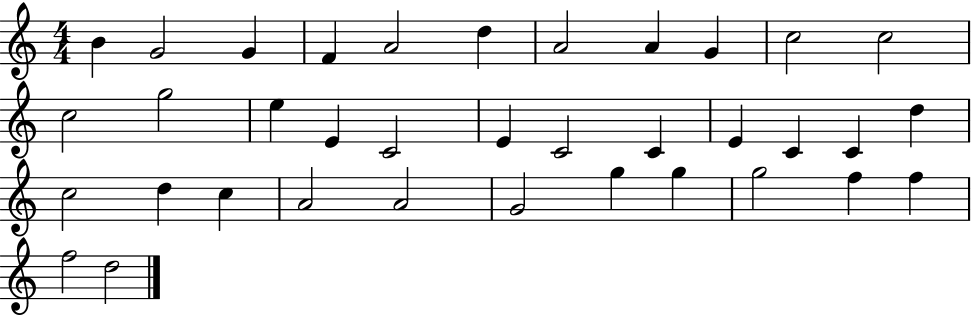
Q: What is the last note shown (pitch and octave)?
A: D5